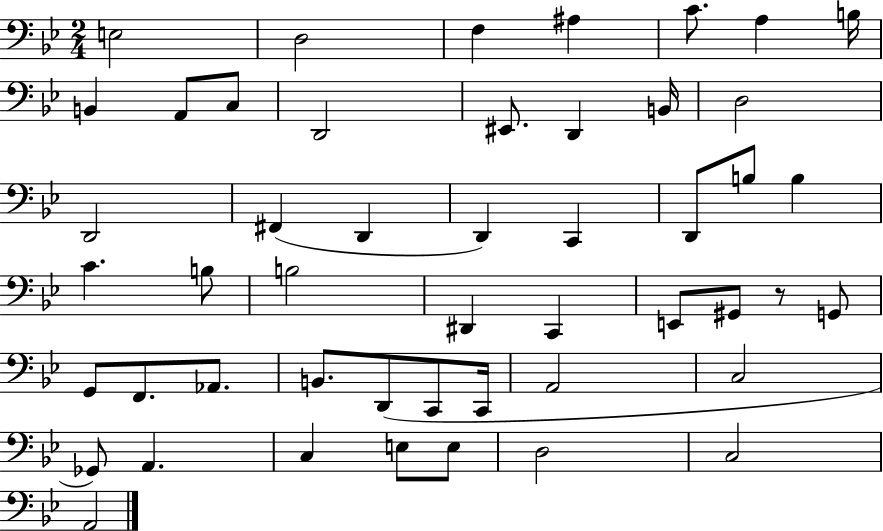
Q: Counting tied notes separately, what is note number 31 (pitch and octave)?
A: G2